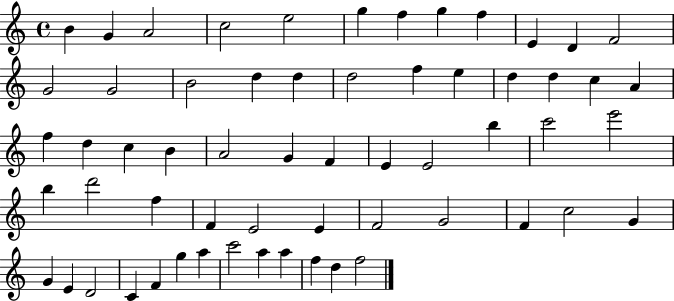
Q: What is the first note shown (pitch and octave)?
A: B4